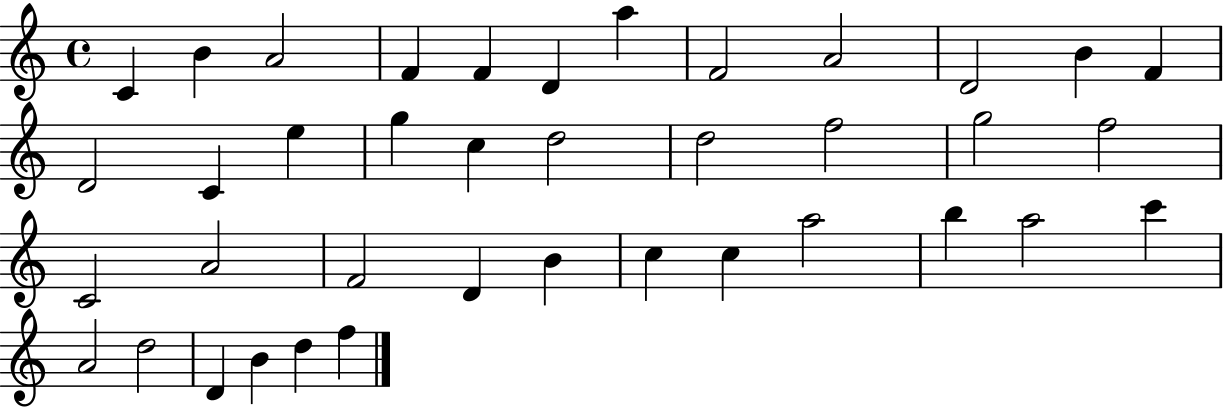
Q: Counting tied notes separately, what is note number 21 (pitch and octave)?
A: G5